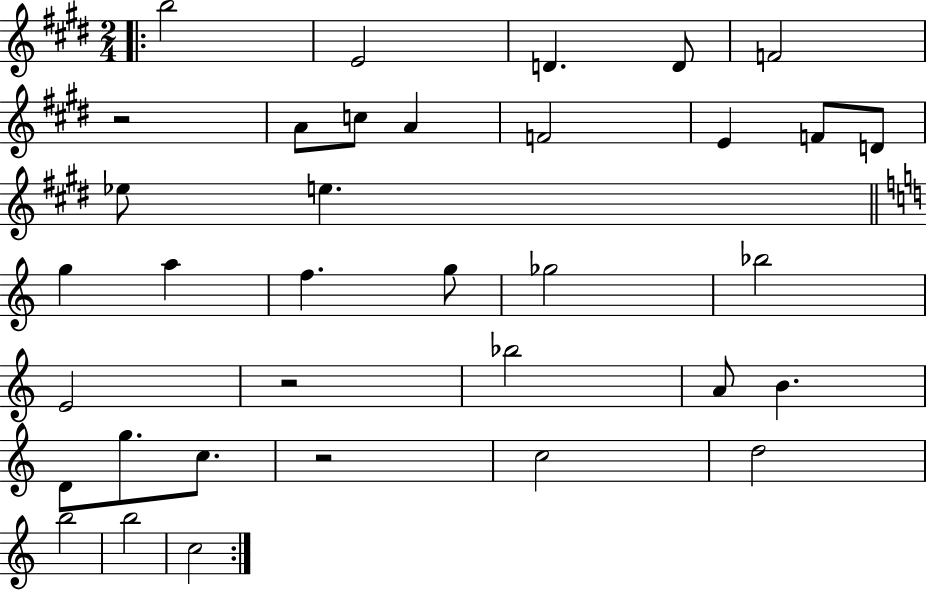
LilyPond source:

{
  \clef treble
  \numericTimeSignature
  \time 2/4
  \key e \major
  \repeat volta 2 { \bar ".|:" b''2 | e'2 | d'4. d'8 | f'2 | \break r2 | a'8 c''8 a'4 | f'2 | e'4 f'8 d'8 | \break ees''8 e''4. | \bar "||" \break \key c \major g''4 a''4 | f''4. g''8 | ges''2 | bes''2 | \break e'2 | r2 | bes''2 | a'8 b'4. | \break d'8 g''8. c''8. | r2 | c''2 | d''2 | \break b''2 | b''2 | c''2 | }
}